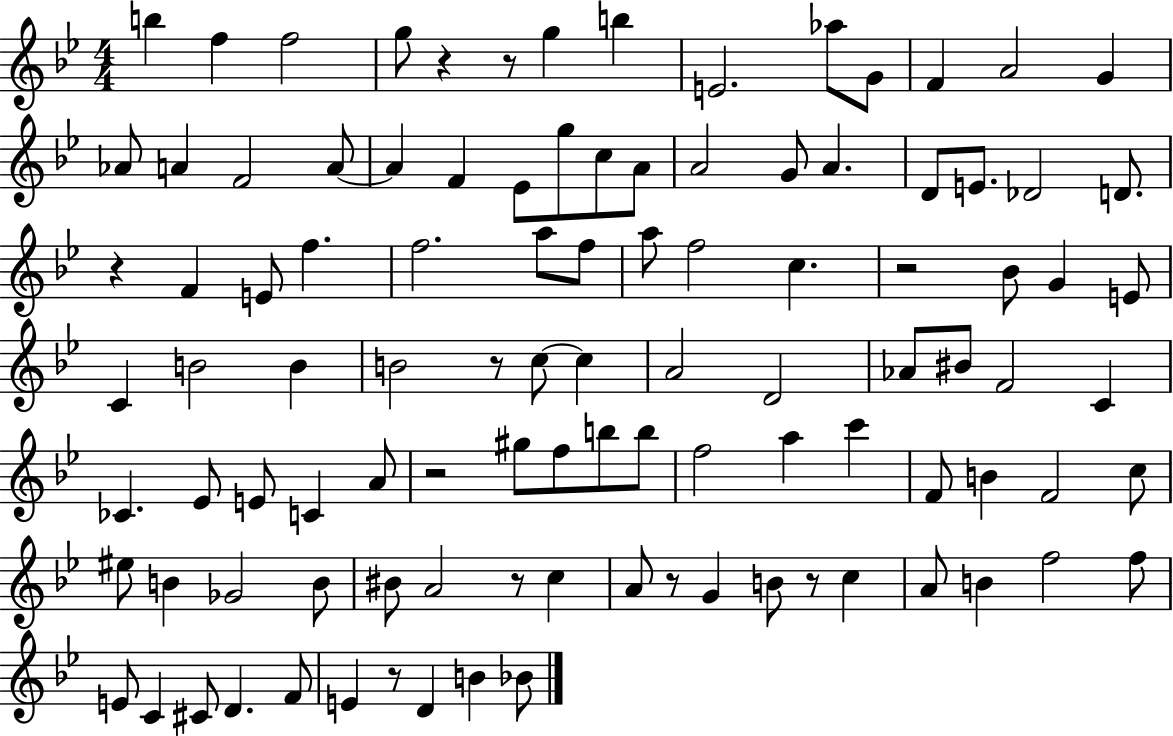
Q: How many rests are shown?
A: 10